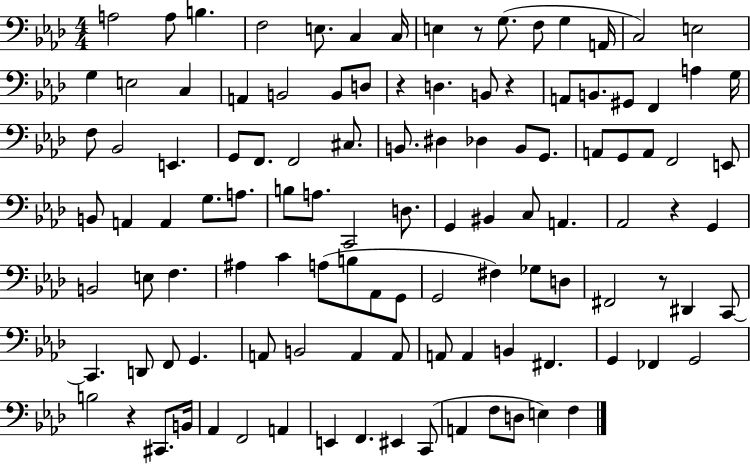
X:1
T:
M:4/4
L:1/8
K:Ab clef=bass
=A,4 =A, =B,3 | F,4 =E,3/2 C,2 C,/2 | =E,2 z (G,3/2 F, G,2 =A,,/2 | C,4) =E,4 |
G,2 =E,4 C,2 | =A,,2 =B,,4 =B,, =D, | z2 =D,3 =B,, z2 | =A,, =B,,3/2 ^G,, F,,2 =A,2 =G,/2 |
F, B,,4 =E,,3 | G,, F,,3/2 F,,4 ^C,3/2 | =B,,3/2 ^D,2 _D,2 =B,, G,,3/2 | =A,, G,, =A,, F,,4 =E,, |
=B,, =A,,2 =A,,2 G,3/2 =A,3/2 | =B, =A,3/2 C,,4 =D,3/2 | G,,2 ^B,,2 C, =A,,3 | A,,4 z2 G,,2 |
=B,,4 =E, F,3 | ^A,2 C2 (=A, =B, _A,, G,, | G,,4 ^F,2) _G, =D, | ^F,,4 z ^D,,2 C,,- |
C,,3 =D,, F,, G,,3 | =A,, =B,,4 =A,,2 =A,, | =A,, =A,,2 =B,,2 ^F,,3 | G,,2 _F,,2 G,,4 |
=B,4 z2 ^C,,3/2 =B,,/2 | A,,2 F,,4 =A,,2 | =E,,2 F,,3 ^E,,2 (C,, | =A,,2 F, =D, =E,2) F,2 |]